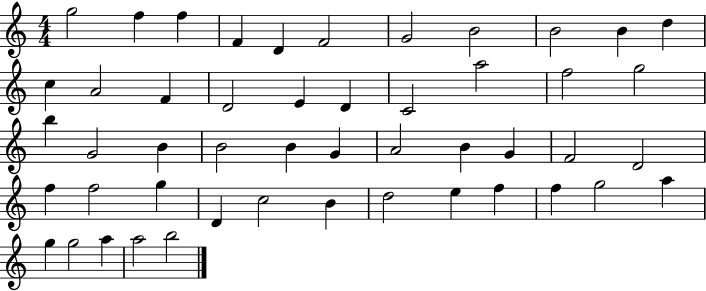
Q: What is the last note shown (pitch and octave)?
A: B5